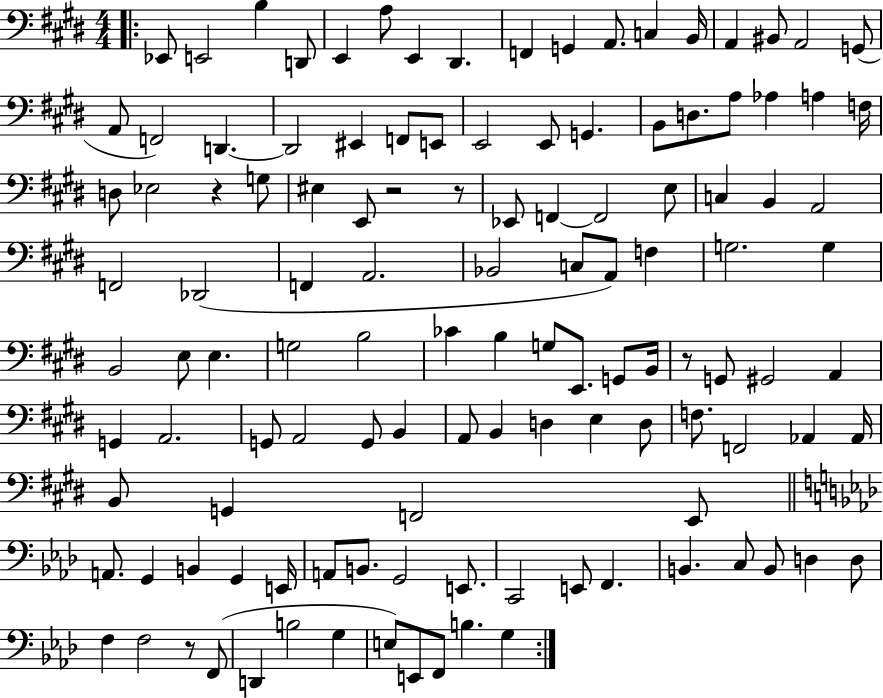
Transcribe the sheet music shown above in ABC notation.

X:1
T:
M:4/4
L:1/8
K:E clef=bass
|: _E,, =E,,4 B,2 =D,, | E,,2 A, E,,2 D,,3 | =F,,2 =G,,2 A,,3/2 =C,2 B,,/2 | A,,2 ^B,, A,,4 (=G,, |
A,, =F,,4) =D,,3- | =D,,4 ^E,,2 =F,, =E,, | E,,4 E,, =G,,3 | B,, =D,3/2 A, _A,2 =A,2 =F,/2 |
=D, _E,4 z2 =G, | ^E,2 =E,, z4 z | _E,, =F,,2- =F,,4 =E, | =C,2 B,,2 A,,4 |
=F,,4 (_D,,4 | =F,,2 A,,6 | _B,,4 =C, A,,) =F,2 | =G,6 =G,2 |
B,,4 E, E,3 | =G,4 B,4 | _C2 B,2 =G, E,,3/2 =G,, B,,/2 | z =G,, ^G,,4 A,,2 |
=G,,2 A,,6 | =G,, A,,4 =G,, B,,2 | A,, B,,2 =D,2 E,2 =D, | =F,3/2 =F,,4 _A,,2 _A,,/2 |
B,, =G,,2 =F,,4 E,, ||
K:Fm clef=bass
=A,,3/2 G,,2 =B,,2 G,,2 =E,,/2 | =A,, =B,,3/2 G,,4 =E,,3/2 | C,,4 =E,, F,,3 | =B,,3 C, =B,, =D,2 =D, |
F,2 F,4 z (F,, | =D,,2 =B,4 G,2 | =E,) =E,, F,, =B,3 G,2 :|